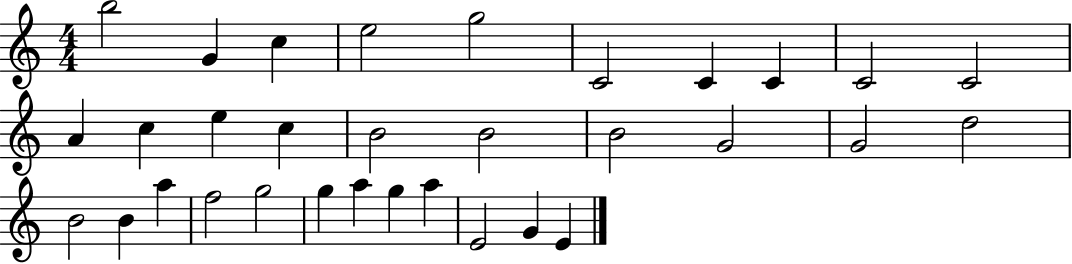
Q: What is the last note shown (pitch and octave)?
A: E4